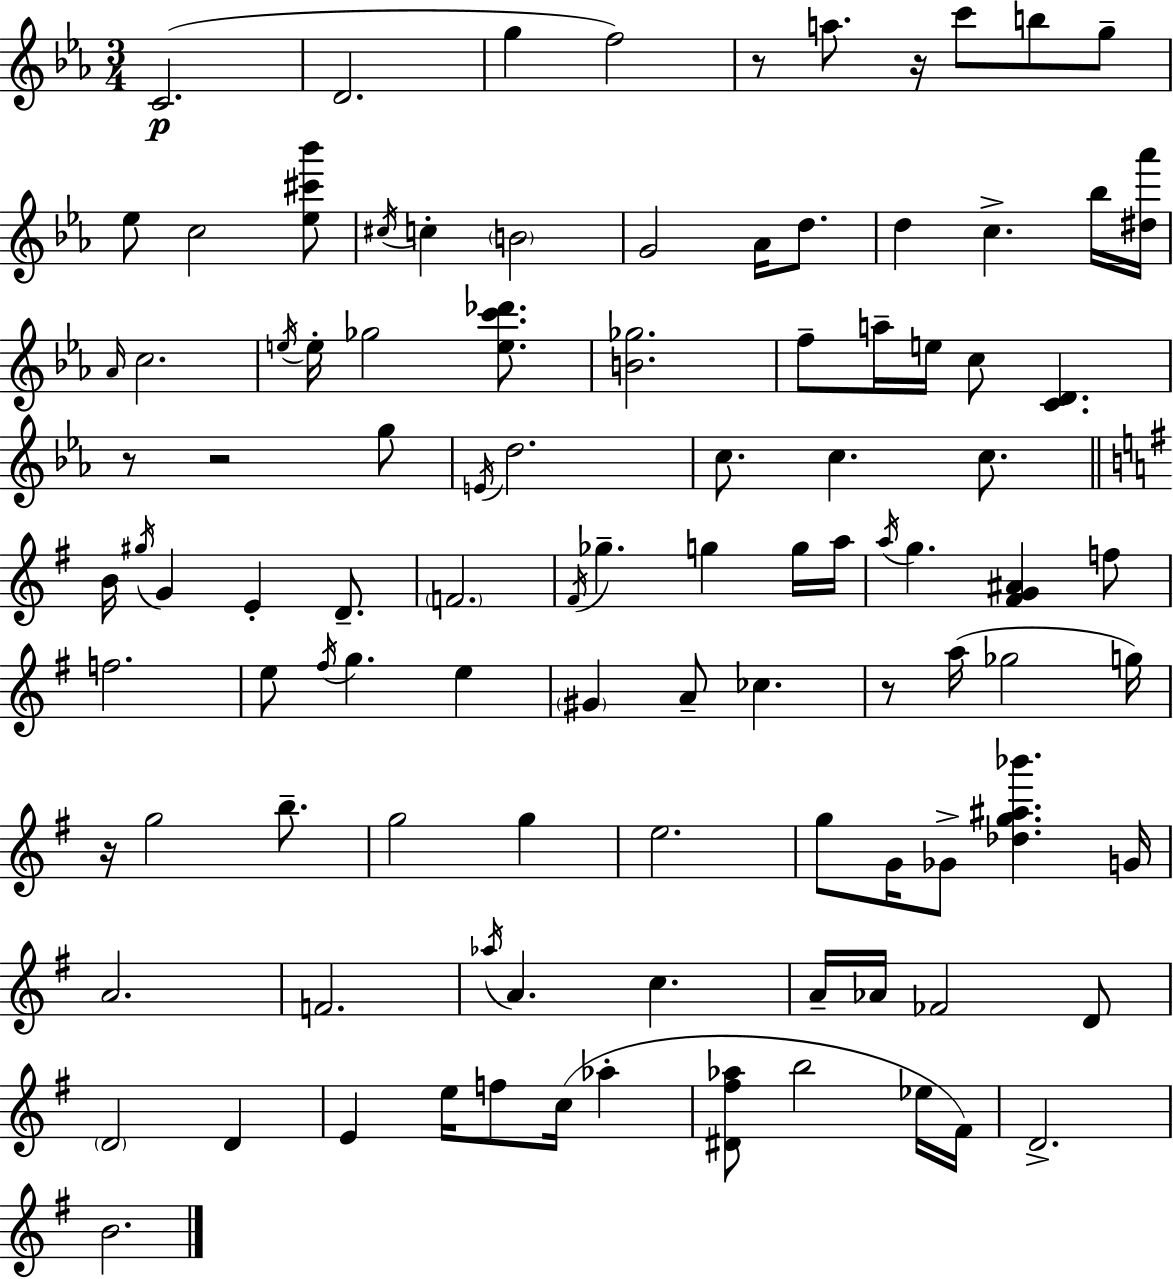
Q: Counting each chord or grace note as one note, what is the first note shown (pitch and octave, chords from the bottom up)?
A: C4